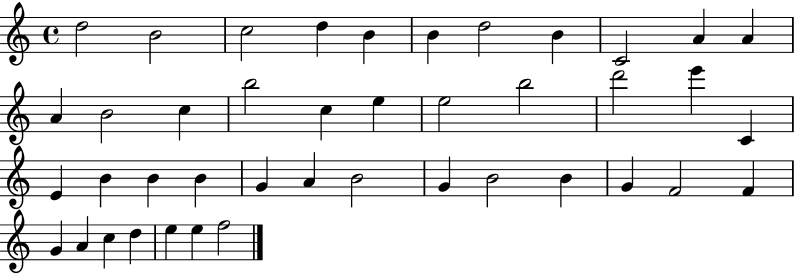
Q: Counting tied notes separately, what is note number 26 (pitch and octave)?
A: B4